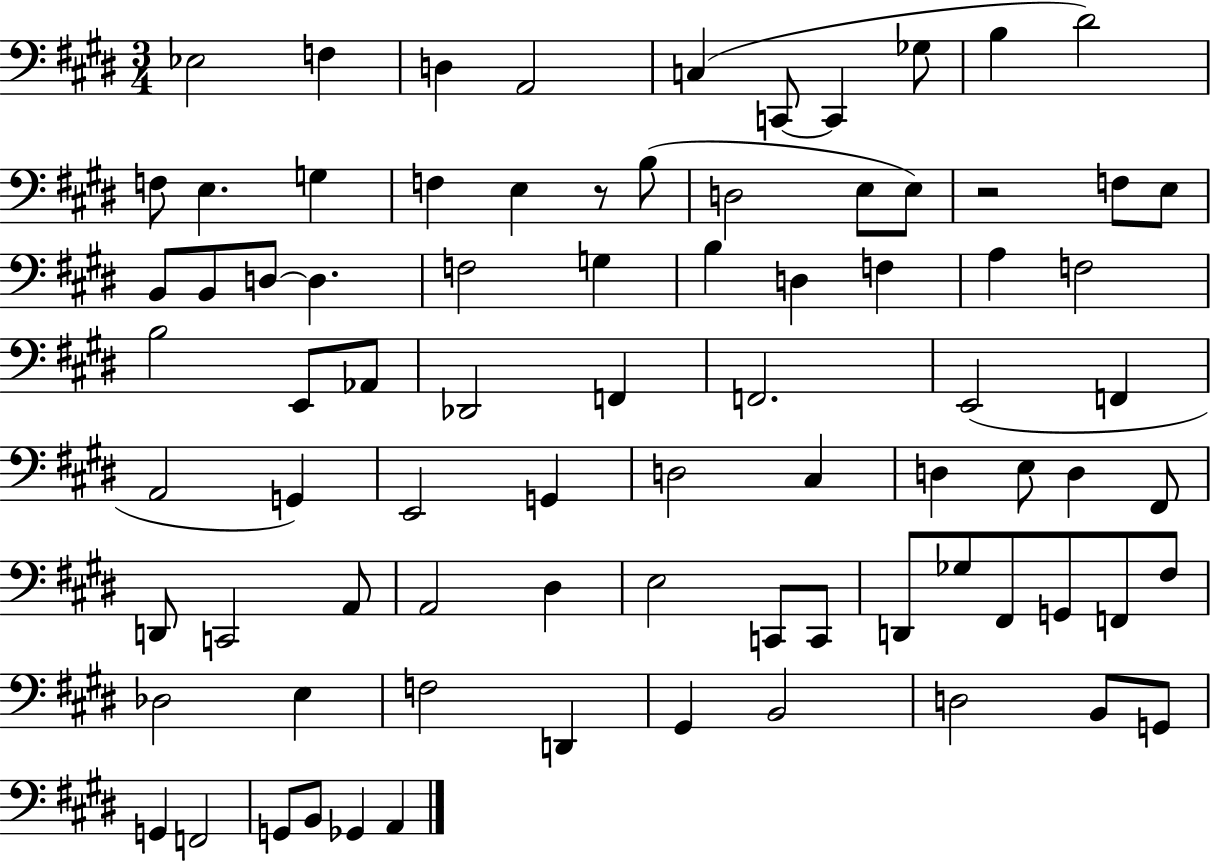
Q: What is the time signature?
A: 3/4